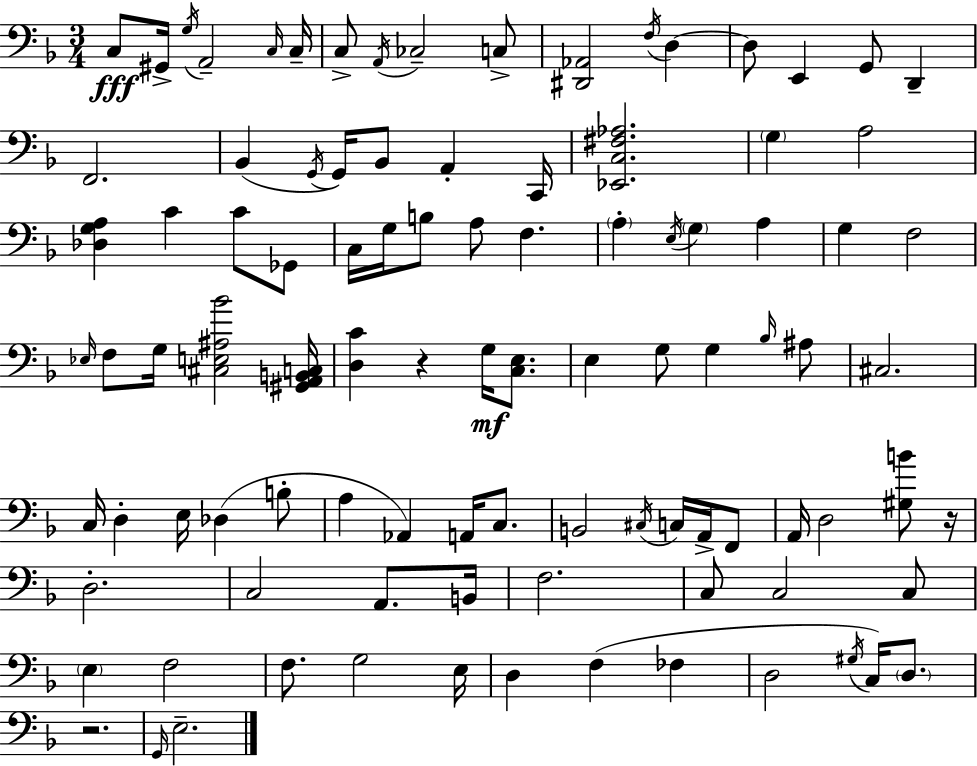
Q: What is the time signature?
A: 3/4